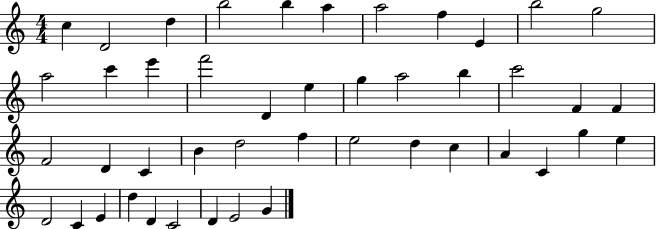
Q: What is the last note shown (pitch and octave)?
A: G4